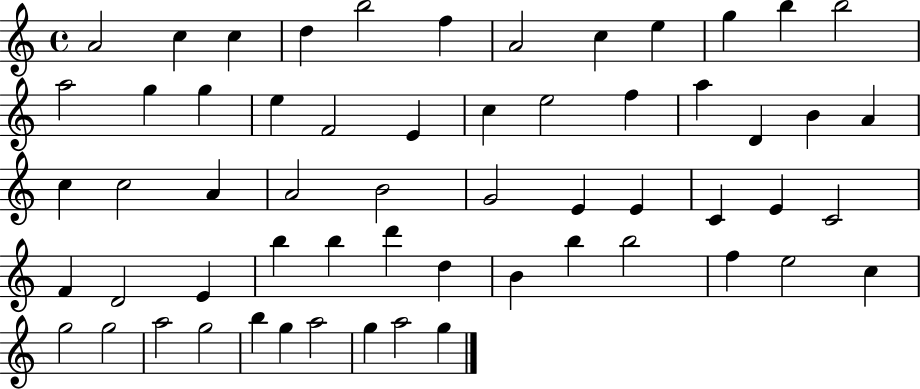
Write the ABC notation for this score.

X:1
T:
M:C
L:1/8
K:C
A4 c2 c2 | d2 b4 f2 | A4 c2 e2 | g2 b2 b4 |
a4 g2 g2 | e2 F4 E2 | c2 e4 f2 | a2 D2 B2 A2 |
c2 c4 A2 | A4 B4 | G4 E2 E2 | C2 E2 C4 |
F2 D4 E2 | b2 b2 d'2 d2 | B2 b2 b4 | f2 e4 c2 |
g4 g4 | a4 g4 | b2 g2 a4 | g2 a4 g2 |]